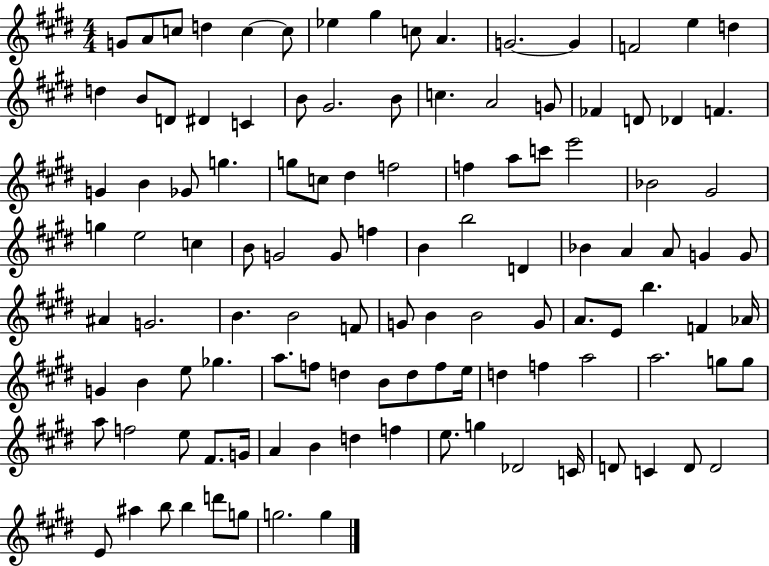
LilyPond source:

{
  \clef treble
  \numericTimeSignature
  \time 4/4
  \key e \major
  g'8 a'8 c''8 d''4 c''4~ c''8 | ees''4 gis''4 c''8 a'4. | g'2.~ g'4 | f'2 e''4 d''4 | \break d''4 b'8 d'8 dis'4 c'4 | b'8 gis'2. b'8 | c''4. a'2 g'8 | fes'4 d'8 des'4 f'4. | \break g'4 b'4 ges'8 g''4. | g''8 c''8 dis''4 f''2 | f''4 a''8 c'''8 e'''2 | bes'2 gis'2 | \break g''4 e''2 c''4 | b'8 g'2 g'8 f''4 | b'4 b''2 d'4 | bes'4 a'4 a'8 g'4 g'8 | \break ais'4 g'2. | b'4. b'2 f'8 | g'8 b'4 b'2 g'8 | a'8. e'8 b''4. f'4 aes'16 | \break g'4 b'4 e''8 ges''4. | a''8. f''8 d''4 b'8 d''8 f''8 e''16 | d''4 f''4 a''2 | a''2. g''8 g''8 | \break a''8 f''2 e''8 fis'8. g'16 | a'4 b'4 d''4 f''4 | e''8. g''4 des'2 c'16 | d'8 c'4 d'8 d'2 | \break e'8 ais''4 b''8 b''4 d'''8 g''8 | g''2. g''4 | \bar "|."
}